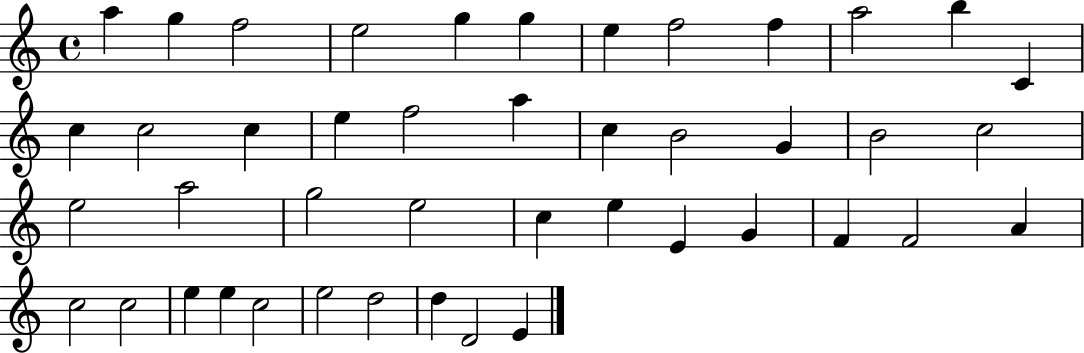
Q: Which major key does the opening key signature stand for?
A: C major